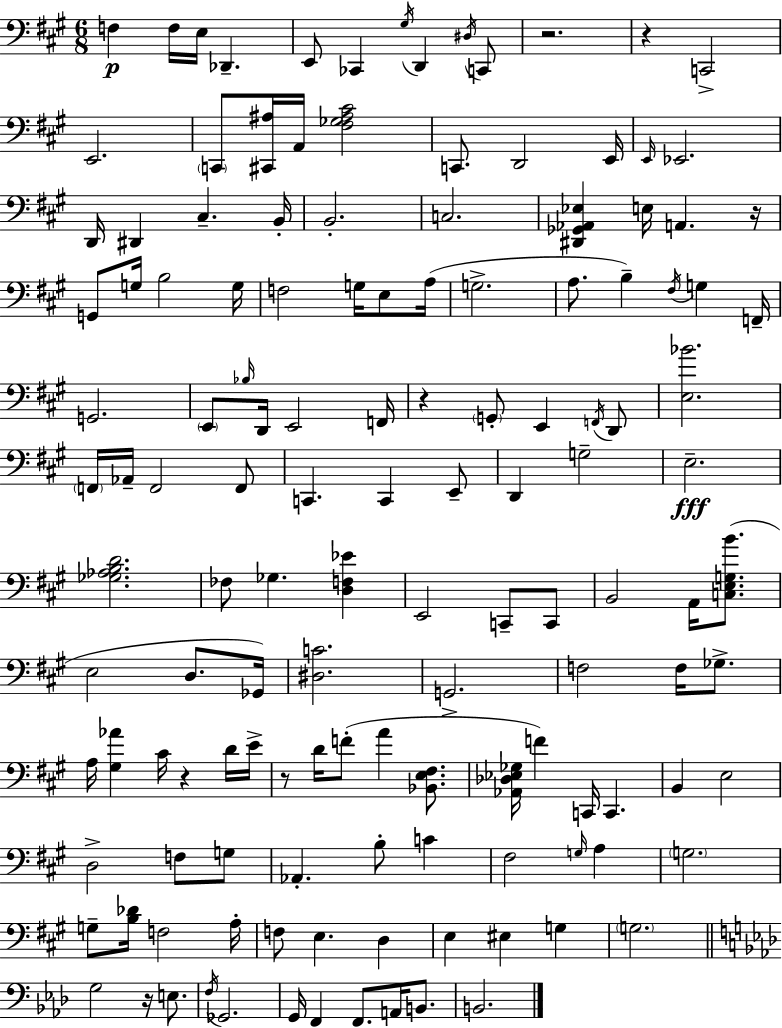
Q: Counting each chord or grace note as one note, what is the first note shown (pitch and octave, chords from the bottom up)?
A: F3